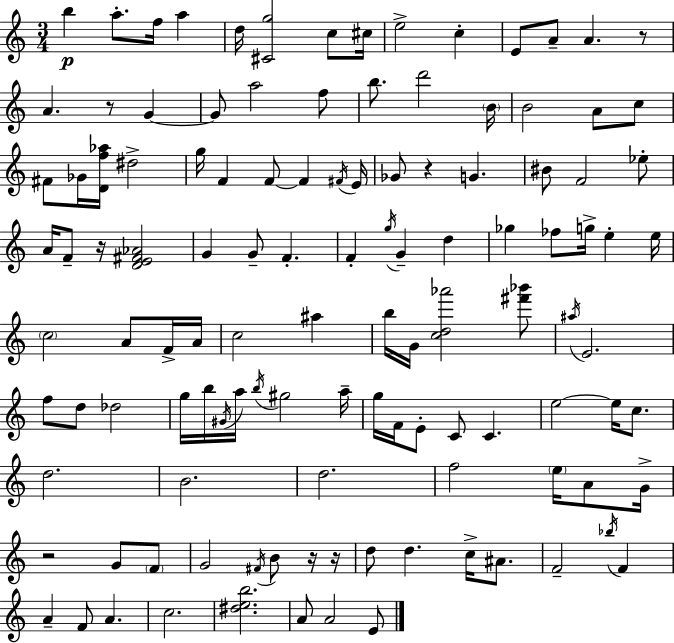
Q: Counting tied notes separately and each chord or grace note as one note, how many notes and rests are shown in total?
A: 118